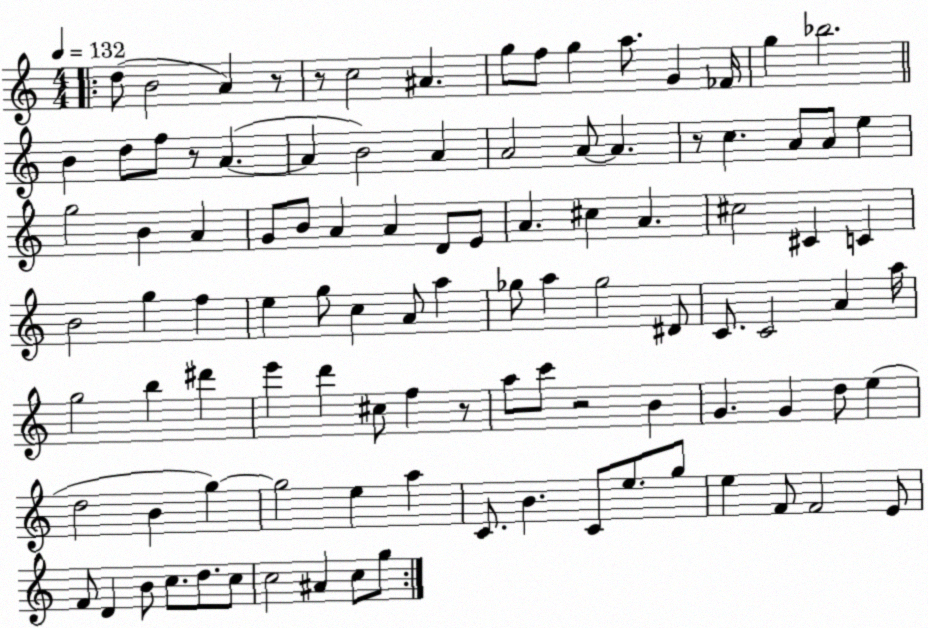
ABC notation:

X:1
T:
M:4/4
L:1/8
Q:1/4=132
K:C
|: (d B4 A2) z | z c4 ^A3 | g f g2 a3/2 G2 _F/2 | g2 _b6 ||
K:Am
B2 d f z (A3- | A2 B4) A2 | A4 A- A3 | z c3 A A e2 |
g4 B2 A2 | G B A2 A2 D E | A3 ^c2 A3 | ^c4 ^C2 =C2 |
B4 g2 f2 | e2 g c2 A a2 | _g a2 _g4 ^D | C3/2 C4 A2 a/2 |
g4 b2 ^d'2 | e'2 d'2 ^c f2 z | a c' z4 B2 | G3 G2 d (e2 |
d4 B2 g2-) | g4 e2 a2 | C3/2 B3 C e3/2 g | e2 F F4 E |
F D2 B c3/2 d3/2 c | c4 ^A2 c g :|